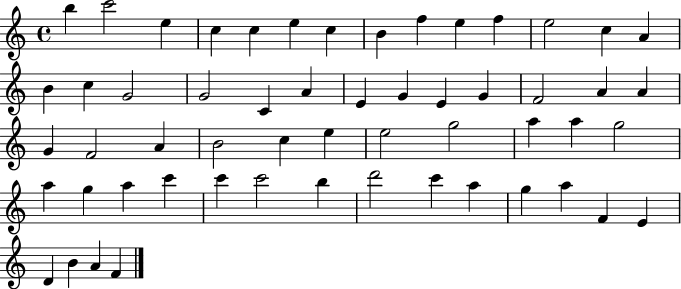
B5/q C6/h E5/q C5/q C5/q E5/q C5/q B4/q F5/q E5/q F5/q E5/h C5/q A4/q B4/q C5/q G4/h G4/h C4/q A4/q E4/q G4/q E4/q G4/q F4/h A4/q A4/q G4/q F4/h A4/q B4/h C5/q E5/q E5/h G5/h A5/q A5/q G5/h A5/q G5/q A5/q C6/q C6/q C6/h B5/q D6/h C6/q A5/q G5/q A5/q F4/q E4/q D4/q B4/q A4/q F4/q